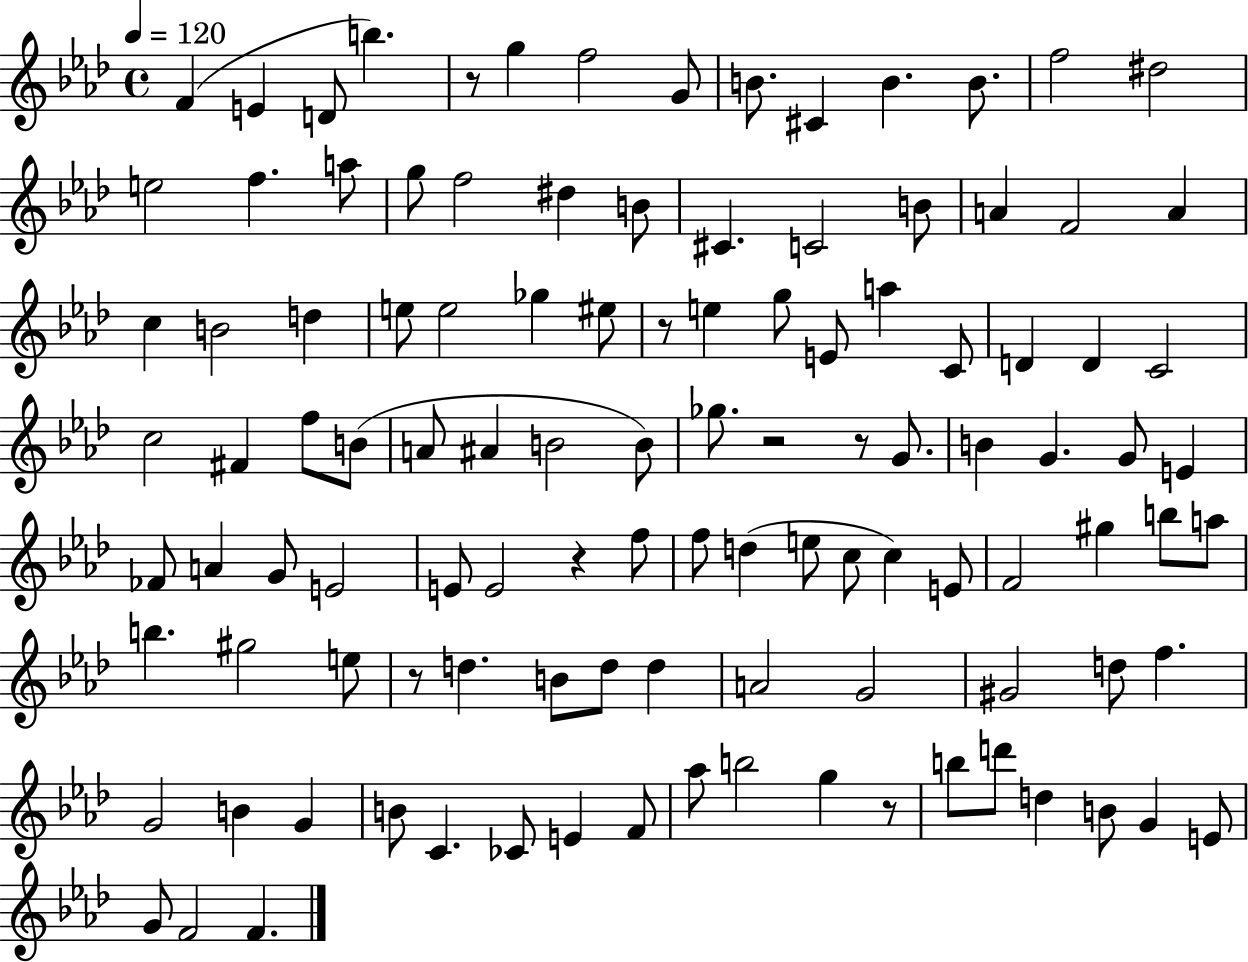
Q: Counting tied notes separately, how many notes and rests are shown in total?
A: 111